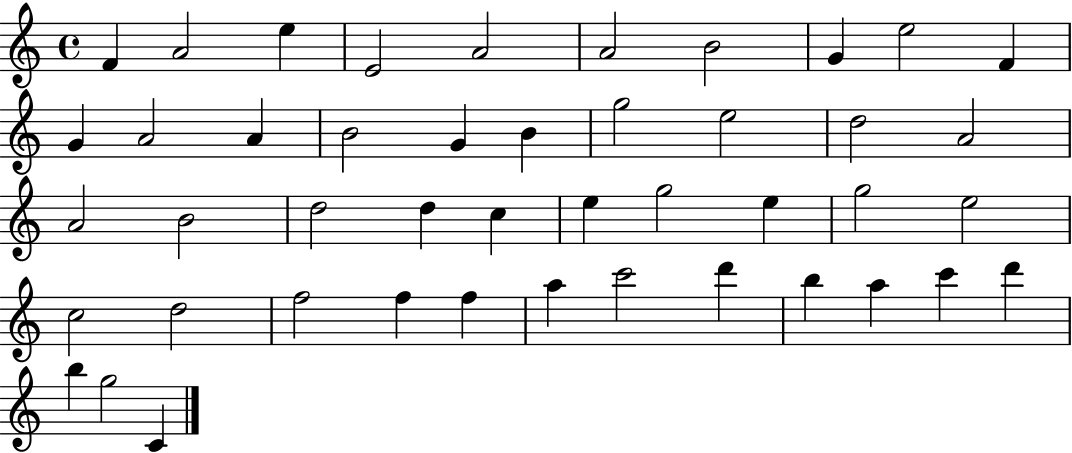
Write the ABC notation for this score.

X:1
T:
M:C
L:1/8
K:C
F2 A4 e2 | E4 A4 | A4 B4 | G2 e4 F2 |
G2 A4 A2 | B4 G2 B2 | g4 e4 | d4 A4 |
A4 B4 | d4 d2 c2 | e2 g4 e2 | g4 e4 |
c4 d4 | f4 f2 f2 | a2 c'4 d'2 | b2 a2 c'2 d'2 |
b2 g4 C2 |]